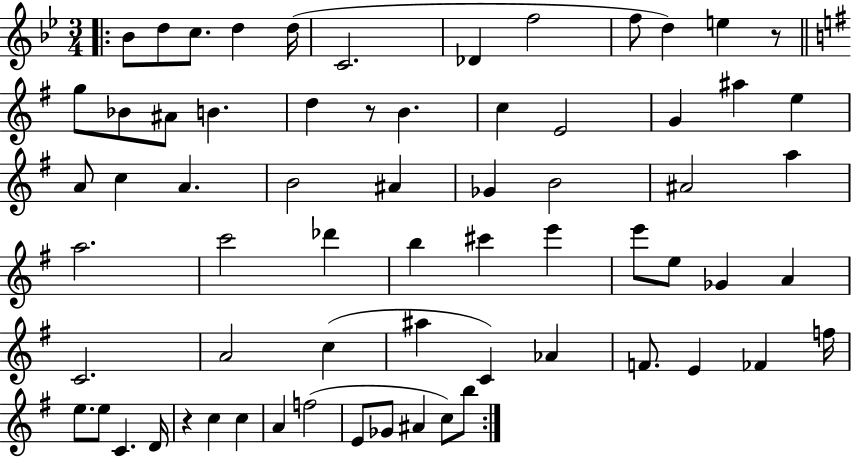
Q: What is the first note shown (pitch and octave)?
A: Bb4